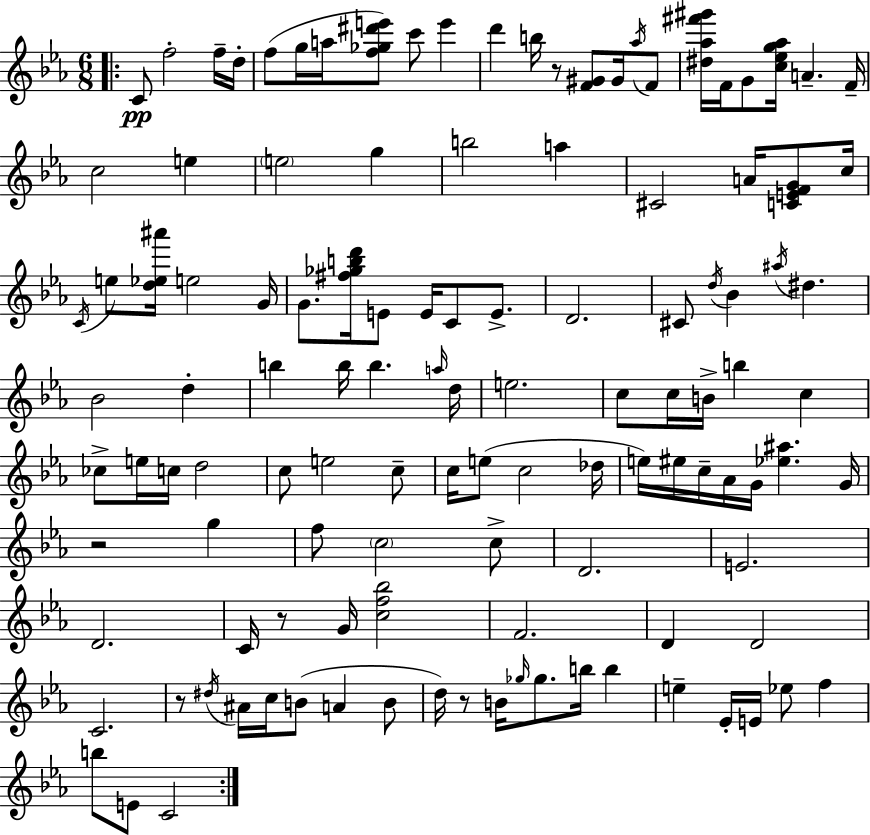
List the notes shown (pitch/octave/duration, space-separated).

C4/e F5/h F5/s D5/s F5/e G5/s A5/s [F5,Gb5,D#6,E6]/e C6/e E6/q D6/q B5/s R/e [F4,G#4]/e G#4/s {Ab5/s} F4/e [D#5,Ab5,F#6,G#6]/s F4/s G4/e [C5,Eb5,G5,Ab5]/s A4/q. F4/s C5/h E5/q E5/h G5/q B5/h A5/q C#4/h A4/s [C4,E4,F4,G4]/e C5/s {C4/s} E5/e [D5,Eb5,A#6]/s E5/h G4/s G4/e. [F#5,Gb5,B5,D6]/s E4/e E4/s C4/e E4/e. D4/h. C#4/e {D5/s} Bb4/q {A#5/s} D#5/q. Bb4/h D5/q B5/q B5/s B5/q. {A5/s} D5/s E5/h. C5/e C5/s B4/s B5/q C5/q Cb5/e E5/s C5/s D5/h C5/e E5/h C5/e C5/s E5/e C5/h Db5/s E5/s E#5/s C5/s Ab4/s G4/s [Eb5,A#5]/q. G4/s R/h G5/q F5/e C5/h C5/e D4/h. E4/h. D4/h. C4/s R/e G4/s [C5,F5,Bb5]/h F4/h. D4/q D4/h C4/h. R/e {D#5/s} A#4/s C5/s B4/e A4/q B4/e D5/s R/e B4/s {Gb5/s} Gb5/e. B5/s B5/q E5/q Eb4/s E4/s Eb5/e F5/q B5/e E4/e C4/h